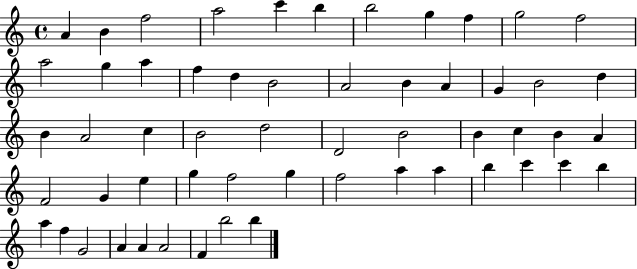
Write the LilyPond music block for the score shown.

{
  \clef treble
  \time 4/4
  \defaultTimeSignature
  \key c \major
  a'4 b'4 f''2 | a''2 c'''4 b''4 | b''2 g''4 f''4 | g''2 f''2 | \break a''2 g''4 a''4 | f''4 d''4 b'2 | a'2 b'4 a'4 | g'4 b'2 d''4 | \break b'4 a'2 c''4 | b'2 d''2 | d'2 b'2 | b'4 c''4 b'4 a'4 | \break f'2 g'4 e''4 | g''4 f''2 g''4 | f''2 a''4 a''4 | b''4 c'''4 c'''4 b''4 | \break a''4 f''4 g'2 | a'4 a'4 a'2 | f'4 b''2 b''4 | \bar "|."
}